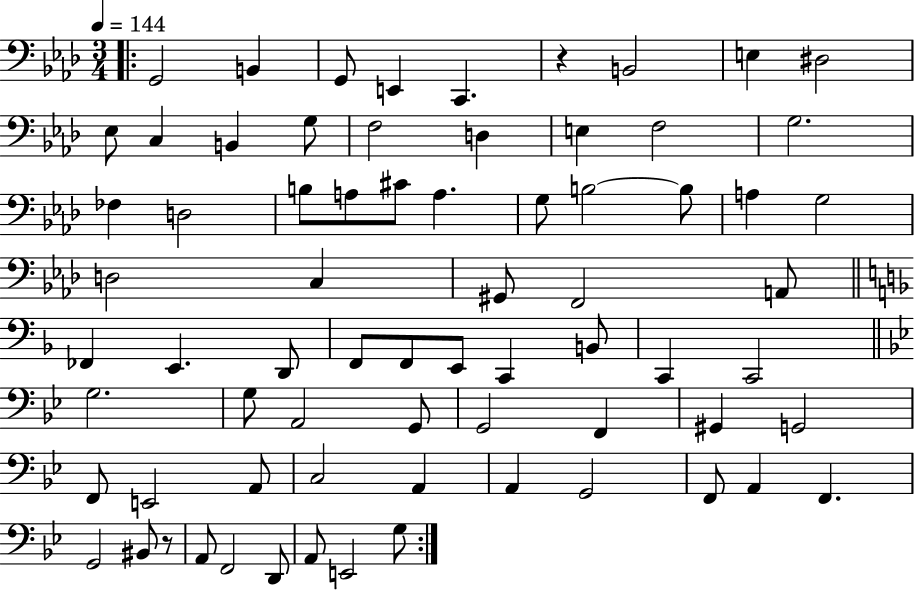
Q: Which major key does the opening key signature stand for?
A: Ab major